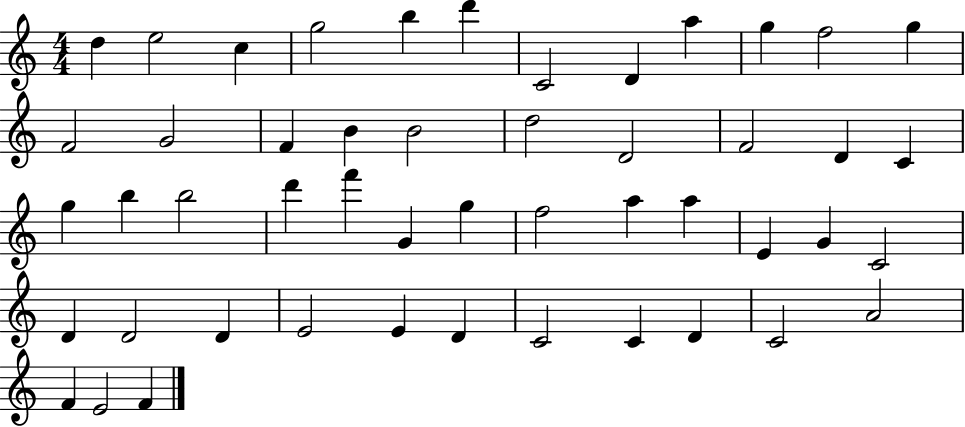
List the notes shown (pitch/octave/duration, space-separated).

D5/q E5/h C5/q G5/h B5/q D6/q C4/h D4/q A5/q G5/q F5/h G5/q F4/h G4/h F4/q B4/q B4/h D5/h D4/h F4/h D4/q C4/q G5/q B5/q B5/h D6/q F6/q G4/q G5/q F5/h A5/q A5/q E4/q G4/q C4/h D4/q D4/h D4/q E4/h E4/q D4/q C4/h C4/q D4/q C4/h A4/h F4/q E4/h F4/q